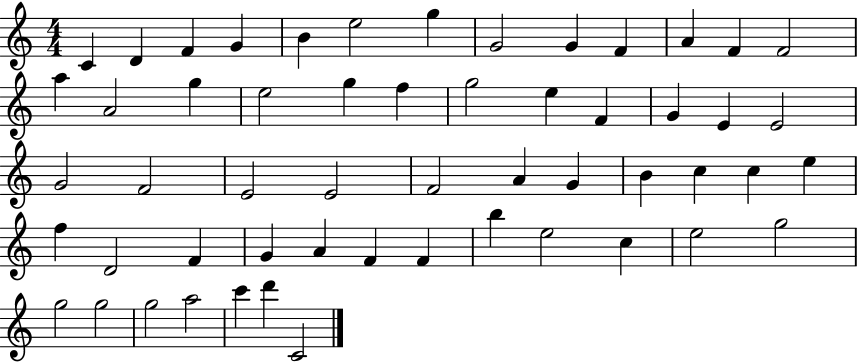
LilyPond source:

{
  \clef treble
  \numericTimeSignature
  \time 4/4
  \key c \major
  c'4 d'4 f'4 g'4 | b'4 e''2 g''4 | g'2 g'4 f'4 | a'4 f'4 f'2 | \break a''4 a'2 g''4 | e''2 g''4 f''4 | g''2 e''4 f'4 | g'4 e'4 e'2 | \break g'2 f'2 | e'2 e'2 | f'2 a'4 g'4 | b'4 c''4 c''4 e''4 | \break f''4 d'2 f'4 | g'4 a'4 f'4 f'4 | b''4 e''2 c''4 | e''2 g''2 | \break g''2 g''2 | g''2 a''2 | c'''4 d'''4 c'2 | \bar "|."
}